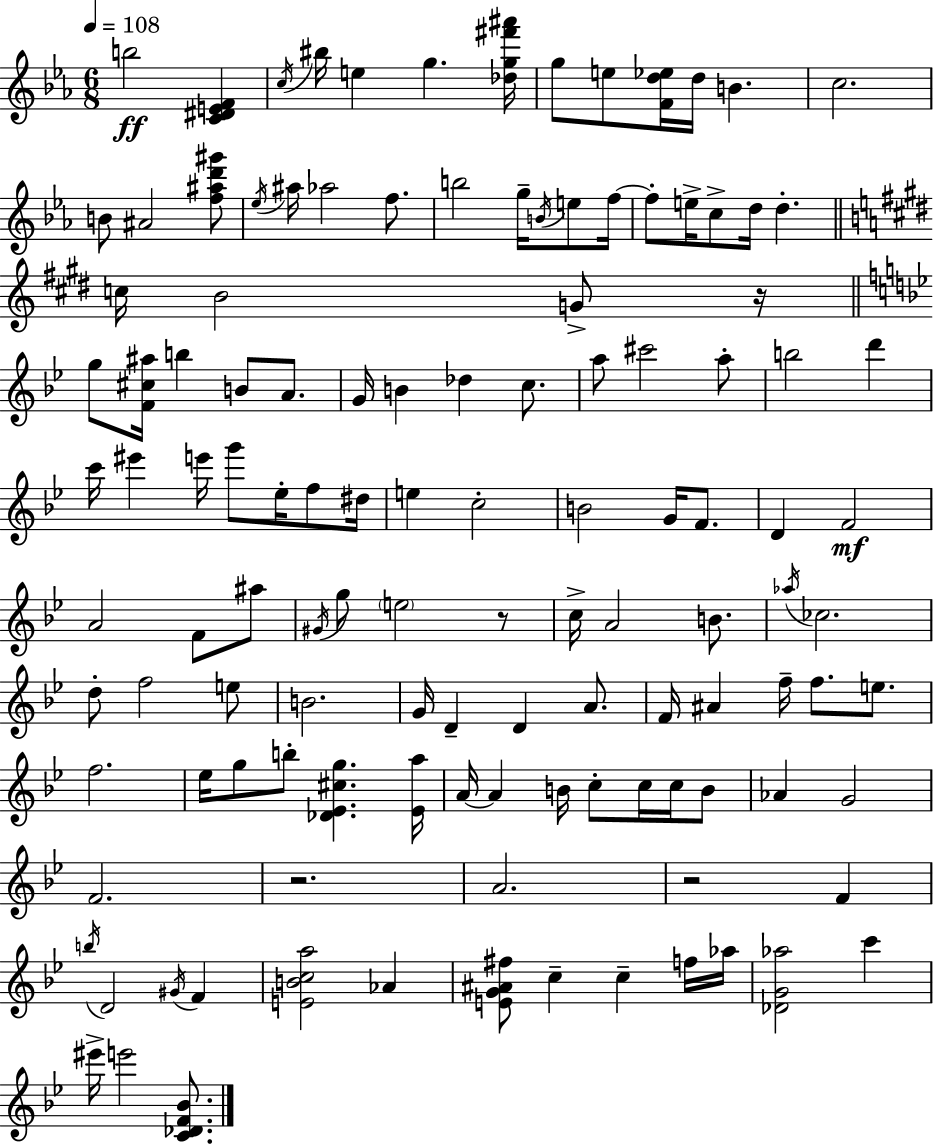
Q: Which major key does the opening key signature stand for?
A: Eb major